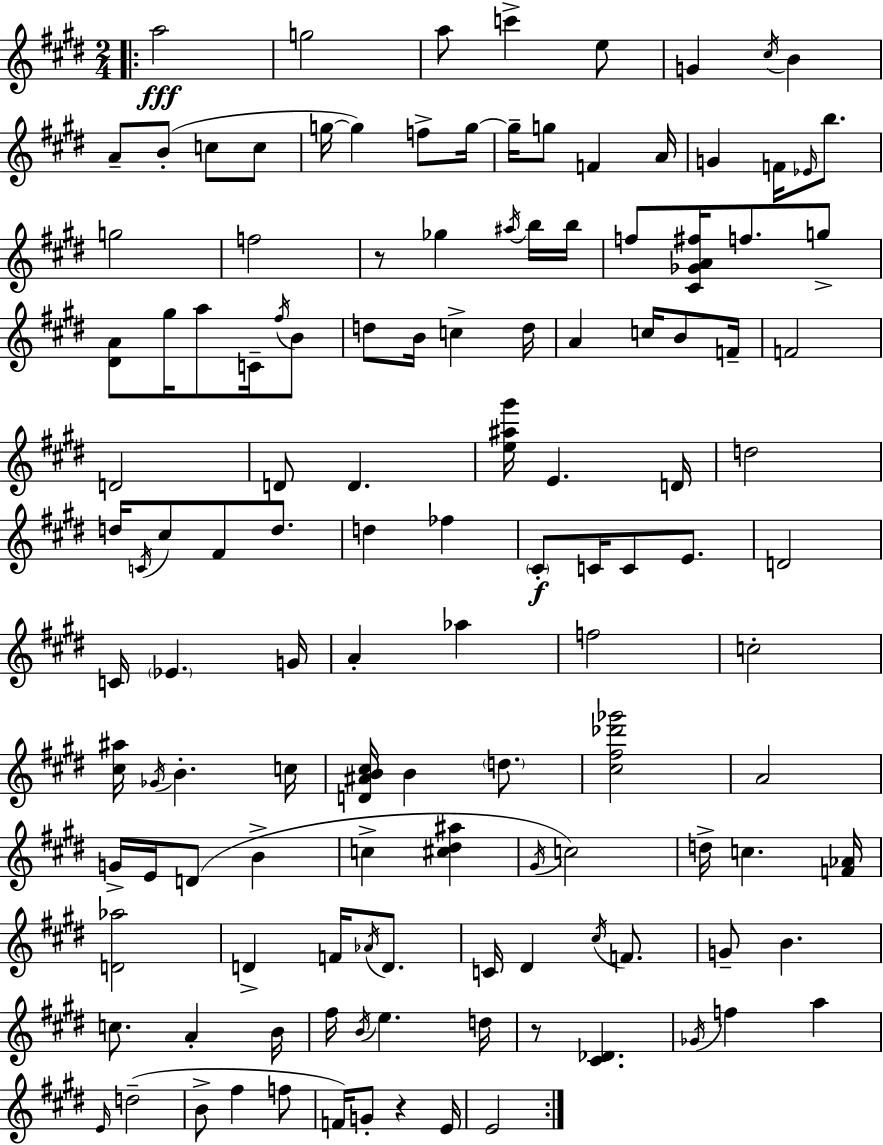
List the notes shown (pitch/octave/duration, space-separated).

A5/h G5/h A5/e C6/q E5/e G4/q {C#5/s} B4/q A4/e B4/e C5/e C5/e G5/s G5/q F5/e G5/s G5/s G5/e F4/q A4/s G4/q F4/s {Eb4/s} B5/e. G5/h F5/h R/e Gb5/q {A#5/s} B5/s B5/s F5/e [C#4,Gb4,A4,F#5]/s F5/e. G5/e [D#4,A4]/e G#5/s A5/e C4/s {F#5/s} B4/e D5/e B4/s C5/q D5/s A4/q C5/s B4/e F4/s F4/h D4/h D4/e D4/q. [E5,A#5,G#6]/s E4/q. D4/s D5/h D5/s {C4/s} C#5/e F#4/e D5/e. D5/q Fb5/q C#4/e C4/s C4/e E4/e. D4/h C4/s Eb4/q. G4/s A4/q Ab5/q F5/h C5/h [C#5,A#5]/s {Gb4/s} B4/q. C5/s [D4,A#4,B4,C#5]/s B4/q D5/e. [C#5,F#5,Db6,Gb6]/h A4/h G4/s E4/s D4/e B4/q C5/q [C#5,D#5,A#5]/q {G#4/s} C5/h D5/s C5/q. [F4,Ab4]/s [D4,Ab5]/h D4/q F4/s {Ab4/s} D4/e. C4/s D#4/q {C#5/s} F4/e. G4/e B4/q. C5/e. A4/q B4/s F#5/s {B4/s} E5/q. D5/s R/e [C#4,Db4]/q. {Gb4/s} F5/q A5/q {E4/s} D5/h B4/e F#5/q F5/e F4/s G4/e R/q E4/s E4/h